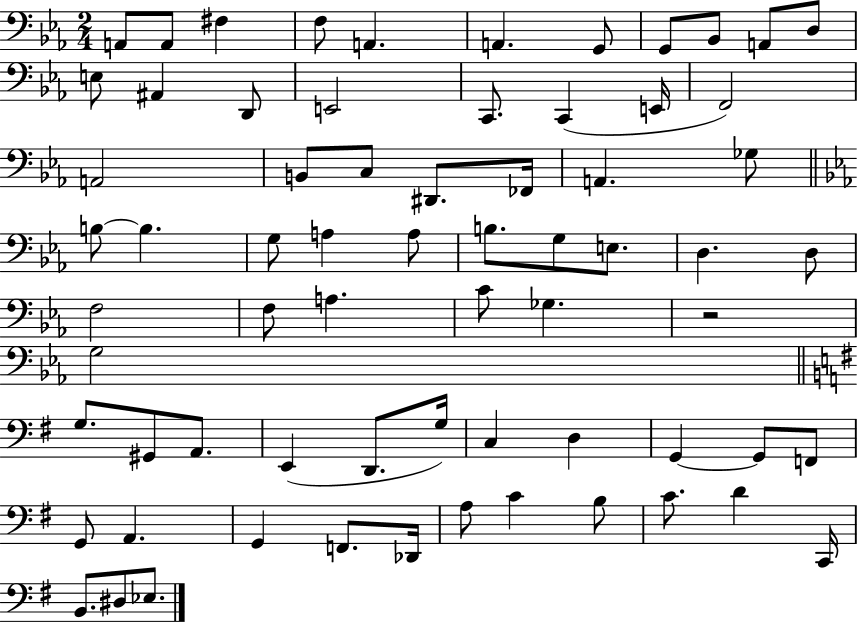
X:1
T:
M:2/4
L:1/8
K:Eb clef=bass
=A,, =A,, ^F,2 | F, =A,,3 | =A,,3 G,, | G,, B,, =A,, D, |
=E, ^A,,2 D,, | =E,,4 | C,,3/2 (C,,2 =E,,/2 | F,,4) |
=A,,4 | =B,, C, ^D,,3/2 _F,,/2 | =A,,3 _G, ||
K:Eb clef=bass
=B,- =B,3 | G, =A,2 =A, | =B,3/2 G, =E,3/2 | D,3 D, |
F,4 | F, =A,3 | C _G,3 | z4 |
G,4 ||
K:Em clef=bass
G,3/2 ^G,, A,,3/2 | (E,,2 D,,3/2 G,/2) | C,2 D,2 | G,,2- G,, =F,, |
G,, A,,3 | G,,2 =F,,3/2 _D,,/2 | A, C2 B, | C3/2 D2 C,,/2 |
B,,3/2 ^D, _E,3/2 |]